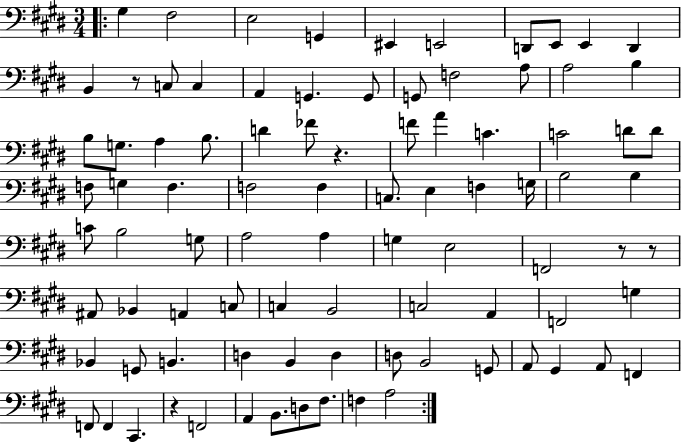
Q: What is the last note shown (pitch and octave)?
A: A3